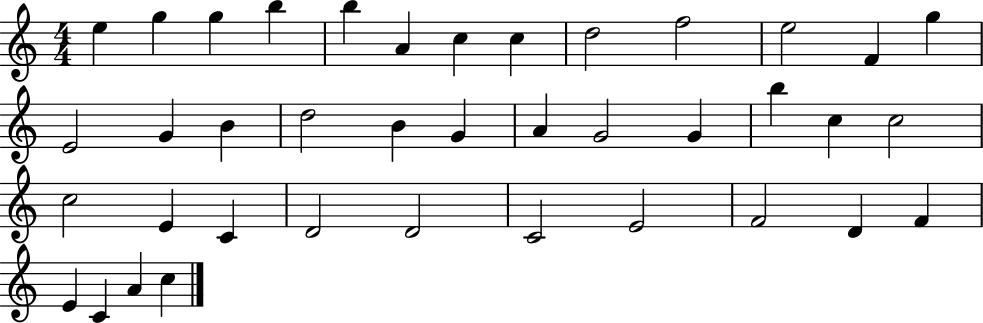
X:1
T:
M:4/4
L:1/8
K:C
e2 g2 g2 b2 | b2 A2 c2 c2 | d4 f4 | e4 F2 g2 |
E4 G2 B2 | d4 B2 G2 | A2 G4 G2 | b2 c2 c4 |
c4 E2 C2 | D4 D4 | C4 E4 | F4 D2 F2 |
E2 C2 A2 c2 |]